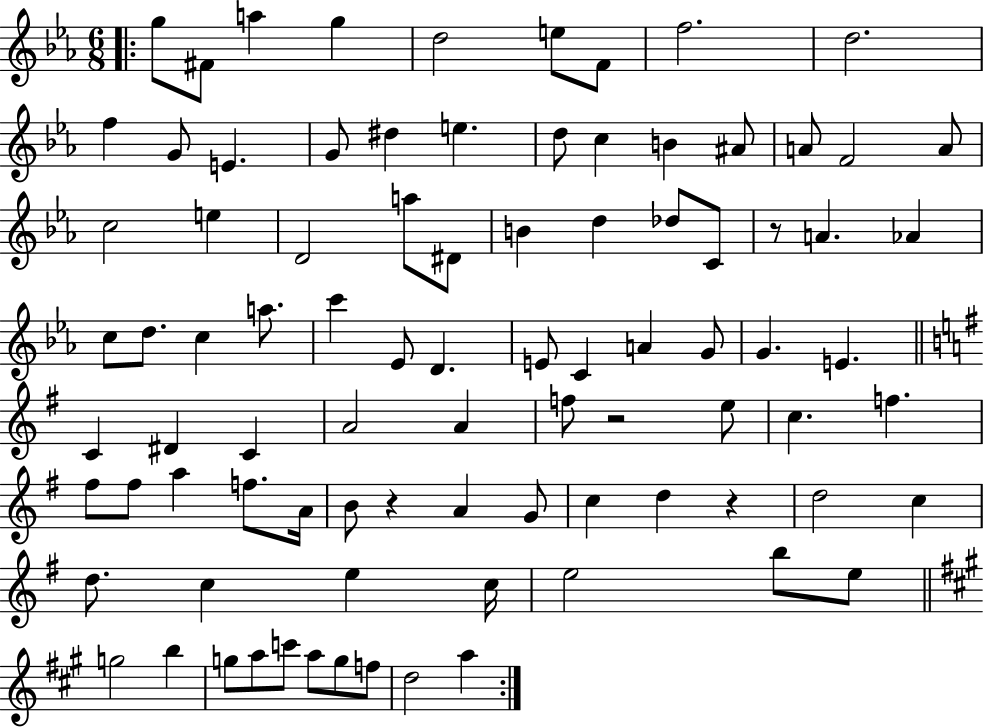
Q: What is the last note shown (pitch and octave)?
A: A5